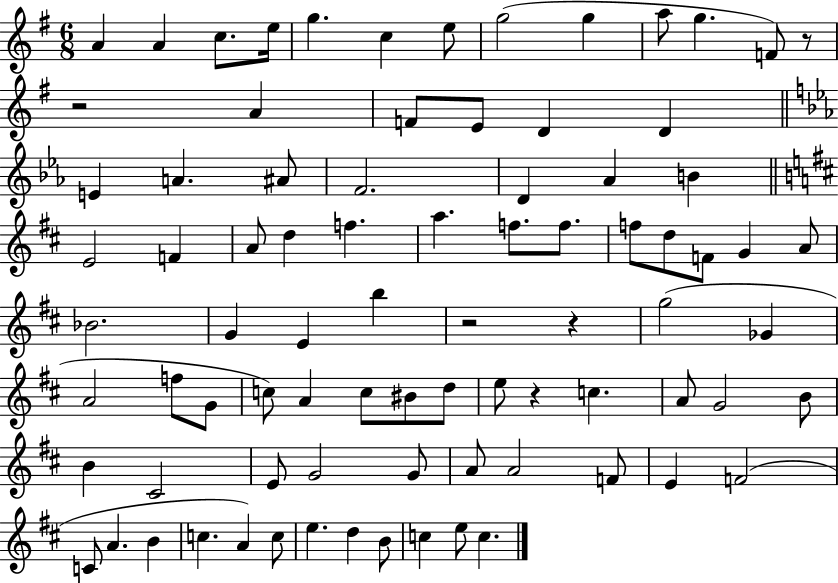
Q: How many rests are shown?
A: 5